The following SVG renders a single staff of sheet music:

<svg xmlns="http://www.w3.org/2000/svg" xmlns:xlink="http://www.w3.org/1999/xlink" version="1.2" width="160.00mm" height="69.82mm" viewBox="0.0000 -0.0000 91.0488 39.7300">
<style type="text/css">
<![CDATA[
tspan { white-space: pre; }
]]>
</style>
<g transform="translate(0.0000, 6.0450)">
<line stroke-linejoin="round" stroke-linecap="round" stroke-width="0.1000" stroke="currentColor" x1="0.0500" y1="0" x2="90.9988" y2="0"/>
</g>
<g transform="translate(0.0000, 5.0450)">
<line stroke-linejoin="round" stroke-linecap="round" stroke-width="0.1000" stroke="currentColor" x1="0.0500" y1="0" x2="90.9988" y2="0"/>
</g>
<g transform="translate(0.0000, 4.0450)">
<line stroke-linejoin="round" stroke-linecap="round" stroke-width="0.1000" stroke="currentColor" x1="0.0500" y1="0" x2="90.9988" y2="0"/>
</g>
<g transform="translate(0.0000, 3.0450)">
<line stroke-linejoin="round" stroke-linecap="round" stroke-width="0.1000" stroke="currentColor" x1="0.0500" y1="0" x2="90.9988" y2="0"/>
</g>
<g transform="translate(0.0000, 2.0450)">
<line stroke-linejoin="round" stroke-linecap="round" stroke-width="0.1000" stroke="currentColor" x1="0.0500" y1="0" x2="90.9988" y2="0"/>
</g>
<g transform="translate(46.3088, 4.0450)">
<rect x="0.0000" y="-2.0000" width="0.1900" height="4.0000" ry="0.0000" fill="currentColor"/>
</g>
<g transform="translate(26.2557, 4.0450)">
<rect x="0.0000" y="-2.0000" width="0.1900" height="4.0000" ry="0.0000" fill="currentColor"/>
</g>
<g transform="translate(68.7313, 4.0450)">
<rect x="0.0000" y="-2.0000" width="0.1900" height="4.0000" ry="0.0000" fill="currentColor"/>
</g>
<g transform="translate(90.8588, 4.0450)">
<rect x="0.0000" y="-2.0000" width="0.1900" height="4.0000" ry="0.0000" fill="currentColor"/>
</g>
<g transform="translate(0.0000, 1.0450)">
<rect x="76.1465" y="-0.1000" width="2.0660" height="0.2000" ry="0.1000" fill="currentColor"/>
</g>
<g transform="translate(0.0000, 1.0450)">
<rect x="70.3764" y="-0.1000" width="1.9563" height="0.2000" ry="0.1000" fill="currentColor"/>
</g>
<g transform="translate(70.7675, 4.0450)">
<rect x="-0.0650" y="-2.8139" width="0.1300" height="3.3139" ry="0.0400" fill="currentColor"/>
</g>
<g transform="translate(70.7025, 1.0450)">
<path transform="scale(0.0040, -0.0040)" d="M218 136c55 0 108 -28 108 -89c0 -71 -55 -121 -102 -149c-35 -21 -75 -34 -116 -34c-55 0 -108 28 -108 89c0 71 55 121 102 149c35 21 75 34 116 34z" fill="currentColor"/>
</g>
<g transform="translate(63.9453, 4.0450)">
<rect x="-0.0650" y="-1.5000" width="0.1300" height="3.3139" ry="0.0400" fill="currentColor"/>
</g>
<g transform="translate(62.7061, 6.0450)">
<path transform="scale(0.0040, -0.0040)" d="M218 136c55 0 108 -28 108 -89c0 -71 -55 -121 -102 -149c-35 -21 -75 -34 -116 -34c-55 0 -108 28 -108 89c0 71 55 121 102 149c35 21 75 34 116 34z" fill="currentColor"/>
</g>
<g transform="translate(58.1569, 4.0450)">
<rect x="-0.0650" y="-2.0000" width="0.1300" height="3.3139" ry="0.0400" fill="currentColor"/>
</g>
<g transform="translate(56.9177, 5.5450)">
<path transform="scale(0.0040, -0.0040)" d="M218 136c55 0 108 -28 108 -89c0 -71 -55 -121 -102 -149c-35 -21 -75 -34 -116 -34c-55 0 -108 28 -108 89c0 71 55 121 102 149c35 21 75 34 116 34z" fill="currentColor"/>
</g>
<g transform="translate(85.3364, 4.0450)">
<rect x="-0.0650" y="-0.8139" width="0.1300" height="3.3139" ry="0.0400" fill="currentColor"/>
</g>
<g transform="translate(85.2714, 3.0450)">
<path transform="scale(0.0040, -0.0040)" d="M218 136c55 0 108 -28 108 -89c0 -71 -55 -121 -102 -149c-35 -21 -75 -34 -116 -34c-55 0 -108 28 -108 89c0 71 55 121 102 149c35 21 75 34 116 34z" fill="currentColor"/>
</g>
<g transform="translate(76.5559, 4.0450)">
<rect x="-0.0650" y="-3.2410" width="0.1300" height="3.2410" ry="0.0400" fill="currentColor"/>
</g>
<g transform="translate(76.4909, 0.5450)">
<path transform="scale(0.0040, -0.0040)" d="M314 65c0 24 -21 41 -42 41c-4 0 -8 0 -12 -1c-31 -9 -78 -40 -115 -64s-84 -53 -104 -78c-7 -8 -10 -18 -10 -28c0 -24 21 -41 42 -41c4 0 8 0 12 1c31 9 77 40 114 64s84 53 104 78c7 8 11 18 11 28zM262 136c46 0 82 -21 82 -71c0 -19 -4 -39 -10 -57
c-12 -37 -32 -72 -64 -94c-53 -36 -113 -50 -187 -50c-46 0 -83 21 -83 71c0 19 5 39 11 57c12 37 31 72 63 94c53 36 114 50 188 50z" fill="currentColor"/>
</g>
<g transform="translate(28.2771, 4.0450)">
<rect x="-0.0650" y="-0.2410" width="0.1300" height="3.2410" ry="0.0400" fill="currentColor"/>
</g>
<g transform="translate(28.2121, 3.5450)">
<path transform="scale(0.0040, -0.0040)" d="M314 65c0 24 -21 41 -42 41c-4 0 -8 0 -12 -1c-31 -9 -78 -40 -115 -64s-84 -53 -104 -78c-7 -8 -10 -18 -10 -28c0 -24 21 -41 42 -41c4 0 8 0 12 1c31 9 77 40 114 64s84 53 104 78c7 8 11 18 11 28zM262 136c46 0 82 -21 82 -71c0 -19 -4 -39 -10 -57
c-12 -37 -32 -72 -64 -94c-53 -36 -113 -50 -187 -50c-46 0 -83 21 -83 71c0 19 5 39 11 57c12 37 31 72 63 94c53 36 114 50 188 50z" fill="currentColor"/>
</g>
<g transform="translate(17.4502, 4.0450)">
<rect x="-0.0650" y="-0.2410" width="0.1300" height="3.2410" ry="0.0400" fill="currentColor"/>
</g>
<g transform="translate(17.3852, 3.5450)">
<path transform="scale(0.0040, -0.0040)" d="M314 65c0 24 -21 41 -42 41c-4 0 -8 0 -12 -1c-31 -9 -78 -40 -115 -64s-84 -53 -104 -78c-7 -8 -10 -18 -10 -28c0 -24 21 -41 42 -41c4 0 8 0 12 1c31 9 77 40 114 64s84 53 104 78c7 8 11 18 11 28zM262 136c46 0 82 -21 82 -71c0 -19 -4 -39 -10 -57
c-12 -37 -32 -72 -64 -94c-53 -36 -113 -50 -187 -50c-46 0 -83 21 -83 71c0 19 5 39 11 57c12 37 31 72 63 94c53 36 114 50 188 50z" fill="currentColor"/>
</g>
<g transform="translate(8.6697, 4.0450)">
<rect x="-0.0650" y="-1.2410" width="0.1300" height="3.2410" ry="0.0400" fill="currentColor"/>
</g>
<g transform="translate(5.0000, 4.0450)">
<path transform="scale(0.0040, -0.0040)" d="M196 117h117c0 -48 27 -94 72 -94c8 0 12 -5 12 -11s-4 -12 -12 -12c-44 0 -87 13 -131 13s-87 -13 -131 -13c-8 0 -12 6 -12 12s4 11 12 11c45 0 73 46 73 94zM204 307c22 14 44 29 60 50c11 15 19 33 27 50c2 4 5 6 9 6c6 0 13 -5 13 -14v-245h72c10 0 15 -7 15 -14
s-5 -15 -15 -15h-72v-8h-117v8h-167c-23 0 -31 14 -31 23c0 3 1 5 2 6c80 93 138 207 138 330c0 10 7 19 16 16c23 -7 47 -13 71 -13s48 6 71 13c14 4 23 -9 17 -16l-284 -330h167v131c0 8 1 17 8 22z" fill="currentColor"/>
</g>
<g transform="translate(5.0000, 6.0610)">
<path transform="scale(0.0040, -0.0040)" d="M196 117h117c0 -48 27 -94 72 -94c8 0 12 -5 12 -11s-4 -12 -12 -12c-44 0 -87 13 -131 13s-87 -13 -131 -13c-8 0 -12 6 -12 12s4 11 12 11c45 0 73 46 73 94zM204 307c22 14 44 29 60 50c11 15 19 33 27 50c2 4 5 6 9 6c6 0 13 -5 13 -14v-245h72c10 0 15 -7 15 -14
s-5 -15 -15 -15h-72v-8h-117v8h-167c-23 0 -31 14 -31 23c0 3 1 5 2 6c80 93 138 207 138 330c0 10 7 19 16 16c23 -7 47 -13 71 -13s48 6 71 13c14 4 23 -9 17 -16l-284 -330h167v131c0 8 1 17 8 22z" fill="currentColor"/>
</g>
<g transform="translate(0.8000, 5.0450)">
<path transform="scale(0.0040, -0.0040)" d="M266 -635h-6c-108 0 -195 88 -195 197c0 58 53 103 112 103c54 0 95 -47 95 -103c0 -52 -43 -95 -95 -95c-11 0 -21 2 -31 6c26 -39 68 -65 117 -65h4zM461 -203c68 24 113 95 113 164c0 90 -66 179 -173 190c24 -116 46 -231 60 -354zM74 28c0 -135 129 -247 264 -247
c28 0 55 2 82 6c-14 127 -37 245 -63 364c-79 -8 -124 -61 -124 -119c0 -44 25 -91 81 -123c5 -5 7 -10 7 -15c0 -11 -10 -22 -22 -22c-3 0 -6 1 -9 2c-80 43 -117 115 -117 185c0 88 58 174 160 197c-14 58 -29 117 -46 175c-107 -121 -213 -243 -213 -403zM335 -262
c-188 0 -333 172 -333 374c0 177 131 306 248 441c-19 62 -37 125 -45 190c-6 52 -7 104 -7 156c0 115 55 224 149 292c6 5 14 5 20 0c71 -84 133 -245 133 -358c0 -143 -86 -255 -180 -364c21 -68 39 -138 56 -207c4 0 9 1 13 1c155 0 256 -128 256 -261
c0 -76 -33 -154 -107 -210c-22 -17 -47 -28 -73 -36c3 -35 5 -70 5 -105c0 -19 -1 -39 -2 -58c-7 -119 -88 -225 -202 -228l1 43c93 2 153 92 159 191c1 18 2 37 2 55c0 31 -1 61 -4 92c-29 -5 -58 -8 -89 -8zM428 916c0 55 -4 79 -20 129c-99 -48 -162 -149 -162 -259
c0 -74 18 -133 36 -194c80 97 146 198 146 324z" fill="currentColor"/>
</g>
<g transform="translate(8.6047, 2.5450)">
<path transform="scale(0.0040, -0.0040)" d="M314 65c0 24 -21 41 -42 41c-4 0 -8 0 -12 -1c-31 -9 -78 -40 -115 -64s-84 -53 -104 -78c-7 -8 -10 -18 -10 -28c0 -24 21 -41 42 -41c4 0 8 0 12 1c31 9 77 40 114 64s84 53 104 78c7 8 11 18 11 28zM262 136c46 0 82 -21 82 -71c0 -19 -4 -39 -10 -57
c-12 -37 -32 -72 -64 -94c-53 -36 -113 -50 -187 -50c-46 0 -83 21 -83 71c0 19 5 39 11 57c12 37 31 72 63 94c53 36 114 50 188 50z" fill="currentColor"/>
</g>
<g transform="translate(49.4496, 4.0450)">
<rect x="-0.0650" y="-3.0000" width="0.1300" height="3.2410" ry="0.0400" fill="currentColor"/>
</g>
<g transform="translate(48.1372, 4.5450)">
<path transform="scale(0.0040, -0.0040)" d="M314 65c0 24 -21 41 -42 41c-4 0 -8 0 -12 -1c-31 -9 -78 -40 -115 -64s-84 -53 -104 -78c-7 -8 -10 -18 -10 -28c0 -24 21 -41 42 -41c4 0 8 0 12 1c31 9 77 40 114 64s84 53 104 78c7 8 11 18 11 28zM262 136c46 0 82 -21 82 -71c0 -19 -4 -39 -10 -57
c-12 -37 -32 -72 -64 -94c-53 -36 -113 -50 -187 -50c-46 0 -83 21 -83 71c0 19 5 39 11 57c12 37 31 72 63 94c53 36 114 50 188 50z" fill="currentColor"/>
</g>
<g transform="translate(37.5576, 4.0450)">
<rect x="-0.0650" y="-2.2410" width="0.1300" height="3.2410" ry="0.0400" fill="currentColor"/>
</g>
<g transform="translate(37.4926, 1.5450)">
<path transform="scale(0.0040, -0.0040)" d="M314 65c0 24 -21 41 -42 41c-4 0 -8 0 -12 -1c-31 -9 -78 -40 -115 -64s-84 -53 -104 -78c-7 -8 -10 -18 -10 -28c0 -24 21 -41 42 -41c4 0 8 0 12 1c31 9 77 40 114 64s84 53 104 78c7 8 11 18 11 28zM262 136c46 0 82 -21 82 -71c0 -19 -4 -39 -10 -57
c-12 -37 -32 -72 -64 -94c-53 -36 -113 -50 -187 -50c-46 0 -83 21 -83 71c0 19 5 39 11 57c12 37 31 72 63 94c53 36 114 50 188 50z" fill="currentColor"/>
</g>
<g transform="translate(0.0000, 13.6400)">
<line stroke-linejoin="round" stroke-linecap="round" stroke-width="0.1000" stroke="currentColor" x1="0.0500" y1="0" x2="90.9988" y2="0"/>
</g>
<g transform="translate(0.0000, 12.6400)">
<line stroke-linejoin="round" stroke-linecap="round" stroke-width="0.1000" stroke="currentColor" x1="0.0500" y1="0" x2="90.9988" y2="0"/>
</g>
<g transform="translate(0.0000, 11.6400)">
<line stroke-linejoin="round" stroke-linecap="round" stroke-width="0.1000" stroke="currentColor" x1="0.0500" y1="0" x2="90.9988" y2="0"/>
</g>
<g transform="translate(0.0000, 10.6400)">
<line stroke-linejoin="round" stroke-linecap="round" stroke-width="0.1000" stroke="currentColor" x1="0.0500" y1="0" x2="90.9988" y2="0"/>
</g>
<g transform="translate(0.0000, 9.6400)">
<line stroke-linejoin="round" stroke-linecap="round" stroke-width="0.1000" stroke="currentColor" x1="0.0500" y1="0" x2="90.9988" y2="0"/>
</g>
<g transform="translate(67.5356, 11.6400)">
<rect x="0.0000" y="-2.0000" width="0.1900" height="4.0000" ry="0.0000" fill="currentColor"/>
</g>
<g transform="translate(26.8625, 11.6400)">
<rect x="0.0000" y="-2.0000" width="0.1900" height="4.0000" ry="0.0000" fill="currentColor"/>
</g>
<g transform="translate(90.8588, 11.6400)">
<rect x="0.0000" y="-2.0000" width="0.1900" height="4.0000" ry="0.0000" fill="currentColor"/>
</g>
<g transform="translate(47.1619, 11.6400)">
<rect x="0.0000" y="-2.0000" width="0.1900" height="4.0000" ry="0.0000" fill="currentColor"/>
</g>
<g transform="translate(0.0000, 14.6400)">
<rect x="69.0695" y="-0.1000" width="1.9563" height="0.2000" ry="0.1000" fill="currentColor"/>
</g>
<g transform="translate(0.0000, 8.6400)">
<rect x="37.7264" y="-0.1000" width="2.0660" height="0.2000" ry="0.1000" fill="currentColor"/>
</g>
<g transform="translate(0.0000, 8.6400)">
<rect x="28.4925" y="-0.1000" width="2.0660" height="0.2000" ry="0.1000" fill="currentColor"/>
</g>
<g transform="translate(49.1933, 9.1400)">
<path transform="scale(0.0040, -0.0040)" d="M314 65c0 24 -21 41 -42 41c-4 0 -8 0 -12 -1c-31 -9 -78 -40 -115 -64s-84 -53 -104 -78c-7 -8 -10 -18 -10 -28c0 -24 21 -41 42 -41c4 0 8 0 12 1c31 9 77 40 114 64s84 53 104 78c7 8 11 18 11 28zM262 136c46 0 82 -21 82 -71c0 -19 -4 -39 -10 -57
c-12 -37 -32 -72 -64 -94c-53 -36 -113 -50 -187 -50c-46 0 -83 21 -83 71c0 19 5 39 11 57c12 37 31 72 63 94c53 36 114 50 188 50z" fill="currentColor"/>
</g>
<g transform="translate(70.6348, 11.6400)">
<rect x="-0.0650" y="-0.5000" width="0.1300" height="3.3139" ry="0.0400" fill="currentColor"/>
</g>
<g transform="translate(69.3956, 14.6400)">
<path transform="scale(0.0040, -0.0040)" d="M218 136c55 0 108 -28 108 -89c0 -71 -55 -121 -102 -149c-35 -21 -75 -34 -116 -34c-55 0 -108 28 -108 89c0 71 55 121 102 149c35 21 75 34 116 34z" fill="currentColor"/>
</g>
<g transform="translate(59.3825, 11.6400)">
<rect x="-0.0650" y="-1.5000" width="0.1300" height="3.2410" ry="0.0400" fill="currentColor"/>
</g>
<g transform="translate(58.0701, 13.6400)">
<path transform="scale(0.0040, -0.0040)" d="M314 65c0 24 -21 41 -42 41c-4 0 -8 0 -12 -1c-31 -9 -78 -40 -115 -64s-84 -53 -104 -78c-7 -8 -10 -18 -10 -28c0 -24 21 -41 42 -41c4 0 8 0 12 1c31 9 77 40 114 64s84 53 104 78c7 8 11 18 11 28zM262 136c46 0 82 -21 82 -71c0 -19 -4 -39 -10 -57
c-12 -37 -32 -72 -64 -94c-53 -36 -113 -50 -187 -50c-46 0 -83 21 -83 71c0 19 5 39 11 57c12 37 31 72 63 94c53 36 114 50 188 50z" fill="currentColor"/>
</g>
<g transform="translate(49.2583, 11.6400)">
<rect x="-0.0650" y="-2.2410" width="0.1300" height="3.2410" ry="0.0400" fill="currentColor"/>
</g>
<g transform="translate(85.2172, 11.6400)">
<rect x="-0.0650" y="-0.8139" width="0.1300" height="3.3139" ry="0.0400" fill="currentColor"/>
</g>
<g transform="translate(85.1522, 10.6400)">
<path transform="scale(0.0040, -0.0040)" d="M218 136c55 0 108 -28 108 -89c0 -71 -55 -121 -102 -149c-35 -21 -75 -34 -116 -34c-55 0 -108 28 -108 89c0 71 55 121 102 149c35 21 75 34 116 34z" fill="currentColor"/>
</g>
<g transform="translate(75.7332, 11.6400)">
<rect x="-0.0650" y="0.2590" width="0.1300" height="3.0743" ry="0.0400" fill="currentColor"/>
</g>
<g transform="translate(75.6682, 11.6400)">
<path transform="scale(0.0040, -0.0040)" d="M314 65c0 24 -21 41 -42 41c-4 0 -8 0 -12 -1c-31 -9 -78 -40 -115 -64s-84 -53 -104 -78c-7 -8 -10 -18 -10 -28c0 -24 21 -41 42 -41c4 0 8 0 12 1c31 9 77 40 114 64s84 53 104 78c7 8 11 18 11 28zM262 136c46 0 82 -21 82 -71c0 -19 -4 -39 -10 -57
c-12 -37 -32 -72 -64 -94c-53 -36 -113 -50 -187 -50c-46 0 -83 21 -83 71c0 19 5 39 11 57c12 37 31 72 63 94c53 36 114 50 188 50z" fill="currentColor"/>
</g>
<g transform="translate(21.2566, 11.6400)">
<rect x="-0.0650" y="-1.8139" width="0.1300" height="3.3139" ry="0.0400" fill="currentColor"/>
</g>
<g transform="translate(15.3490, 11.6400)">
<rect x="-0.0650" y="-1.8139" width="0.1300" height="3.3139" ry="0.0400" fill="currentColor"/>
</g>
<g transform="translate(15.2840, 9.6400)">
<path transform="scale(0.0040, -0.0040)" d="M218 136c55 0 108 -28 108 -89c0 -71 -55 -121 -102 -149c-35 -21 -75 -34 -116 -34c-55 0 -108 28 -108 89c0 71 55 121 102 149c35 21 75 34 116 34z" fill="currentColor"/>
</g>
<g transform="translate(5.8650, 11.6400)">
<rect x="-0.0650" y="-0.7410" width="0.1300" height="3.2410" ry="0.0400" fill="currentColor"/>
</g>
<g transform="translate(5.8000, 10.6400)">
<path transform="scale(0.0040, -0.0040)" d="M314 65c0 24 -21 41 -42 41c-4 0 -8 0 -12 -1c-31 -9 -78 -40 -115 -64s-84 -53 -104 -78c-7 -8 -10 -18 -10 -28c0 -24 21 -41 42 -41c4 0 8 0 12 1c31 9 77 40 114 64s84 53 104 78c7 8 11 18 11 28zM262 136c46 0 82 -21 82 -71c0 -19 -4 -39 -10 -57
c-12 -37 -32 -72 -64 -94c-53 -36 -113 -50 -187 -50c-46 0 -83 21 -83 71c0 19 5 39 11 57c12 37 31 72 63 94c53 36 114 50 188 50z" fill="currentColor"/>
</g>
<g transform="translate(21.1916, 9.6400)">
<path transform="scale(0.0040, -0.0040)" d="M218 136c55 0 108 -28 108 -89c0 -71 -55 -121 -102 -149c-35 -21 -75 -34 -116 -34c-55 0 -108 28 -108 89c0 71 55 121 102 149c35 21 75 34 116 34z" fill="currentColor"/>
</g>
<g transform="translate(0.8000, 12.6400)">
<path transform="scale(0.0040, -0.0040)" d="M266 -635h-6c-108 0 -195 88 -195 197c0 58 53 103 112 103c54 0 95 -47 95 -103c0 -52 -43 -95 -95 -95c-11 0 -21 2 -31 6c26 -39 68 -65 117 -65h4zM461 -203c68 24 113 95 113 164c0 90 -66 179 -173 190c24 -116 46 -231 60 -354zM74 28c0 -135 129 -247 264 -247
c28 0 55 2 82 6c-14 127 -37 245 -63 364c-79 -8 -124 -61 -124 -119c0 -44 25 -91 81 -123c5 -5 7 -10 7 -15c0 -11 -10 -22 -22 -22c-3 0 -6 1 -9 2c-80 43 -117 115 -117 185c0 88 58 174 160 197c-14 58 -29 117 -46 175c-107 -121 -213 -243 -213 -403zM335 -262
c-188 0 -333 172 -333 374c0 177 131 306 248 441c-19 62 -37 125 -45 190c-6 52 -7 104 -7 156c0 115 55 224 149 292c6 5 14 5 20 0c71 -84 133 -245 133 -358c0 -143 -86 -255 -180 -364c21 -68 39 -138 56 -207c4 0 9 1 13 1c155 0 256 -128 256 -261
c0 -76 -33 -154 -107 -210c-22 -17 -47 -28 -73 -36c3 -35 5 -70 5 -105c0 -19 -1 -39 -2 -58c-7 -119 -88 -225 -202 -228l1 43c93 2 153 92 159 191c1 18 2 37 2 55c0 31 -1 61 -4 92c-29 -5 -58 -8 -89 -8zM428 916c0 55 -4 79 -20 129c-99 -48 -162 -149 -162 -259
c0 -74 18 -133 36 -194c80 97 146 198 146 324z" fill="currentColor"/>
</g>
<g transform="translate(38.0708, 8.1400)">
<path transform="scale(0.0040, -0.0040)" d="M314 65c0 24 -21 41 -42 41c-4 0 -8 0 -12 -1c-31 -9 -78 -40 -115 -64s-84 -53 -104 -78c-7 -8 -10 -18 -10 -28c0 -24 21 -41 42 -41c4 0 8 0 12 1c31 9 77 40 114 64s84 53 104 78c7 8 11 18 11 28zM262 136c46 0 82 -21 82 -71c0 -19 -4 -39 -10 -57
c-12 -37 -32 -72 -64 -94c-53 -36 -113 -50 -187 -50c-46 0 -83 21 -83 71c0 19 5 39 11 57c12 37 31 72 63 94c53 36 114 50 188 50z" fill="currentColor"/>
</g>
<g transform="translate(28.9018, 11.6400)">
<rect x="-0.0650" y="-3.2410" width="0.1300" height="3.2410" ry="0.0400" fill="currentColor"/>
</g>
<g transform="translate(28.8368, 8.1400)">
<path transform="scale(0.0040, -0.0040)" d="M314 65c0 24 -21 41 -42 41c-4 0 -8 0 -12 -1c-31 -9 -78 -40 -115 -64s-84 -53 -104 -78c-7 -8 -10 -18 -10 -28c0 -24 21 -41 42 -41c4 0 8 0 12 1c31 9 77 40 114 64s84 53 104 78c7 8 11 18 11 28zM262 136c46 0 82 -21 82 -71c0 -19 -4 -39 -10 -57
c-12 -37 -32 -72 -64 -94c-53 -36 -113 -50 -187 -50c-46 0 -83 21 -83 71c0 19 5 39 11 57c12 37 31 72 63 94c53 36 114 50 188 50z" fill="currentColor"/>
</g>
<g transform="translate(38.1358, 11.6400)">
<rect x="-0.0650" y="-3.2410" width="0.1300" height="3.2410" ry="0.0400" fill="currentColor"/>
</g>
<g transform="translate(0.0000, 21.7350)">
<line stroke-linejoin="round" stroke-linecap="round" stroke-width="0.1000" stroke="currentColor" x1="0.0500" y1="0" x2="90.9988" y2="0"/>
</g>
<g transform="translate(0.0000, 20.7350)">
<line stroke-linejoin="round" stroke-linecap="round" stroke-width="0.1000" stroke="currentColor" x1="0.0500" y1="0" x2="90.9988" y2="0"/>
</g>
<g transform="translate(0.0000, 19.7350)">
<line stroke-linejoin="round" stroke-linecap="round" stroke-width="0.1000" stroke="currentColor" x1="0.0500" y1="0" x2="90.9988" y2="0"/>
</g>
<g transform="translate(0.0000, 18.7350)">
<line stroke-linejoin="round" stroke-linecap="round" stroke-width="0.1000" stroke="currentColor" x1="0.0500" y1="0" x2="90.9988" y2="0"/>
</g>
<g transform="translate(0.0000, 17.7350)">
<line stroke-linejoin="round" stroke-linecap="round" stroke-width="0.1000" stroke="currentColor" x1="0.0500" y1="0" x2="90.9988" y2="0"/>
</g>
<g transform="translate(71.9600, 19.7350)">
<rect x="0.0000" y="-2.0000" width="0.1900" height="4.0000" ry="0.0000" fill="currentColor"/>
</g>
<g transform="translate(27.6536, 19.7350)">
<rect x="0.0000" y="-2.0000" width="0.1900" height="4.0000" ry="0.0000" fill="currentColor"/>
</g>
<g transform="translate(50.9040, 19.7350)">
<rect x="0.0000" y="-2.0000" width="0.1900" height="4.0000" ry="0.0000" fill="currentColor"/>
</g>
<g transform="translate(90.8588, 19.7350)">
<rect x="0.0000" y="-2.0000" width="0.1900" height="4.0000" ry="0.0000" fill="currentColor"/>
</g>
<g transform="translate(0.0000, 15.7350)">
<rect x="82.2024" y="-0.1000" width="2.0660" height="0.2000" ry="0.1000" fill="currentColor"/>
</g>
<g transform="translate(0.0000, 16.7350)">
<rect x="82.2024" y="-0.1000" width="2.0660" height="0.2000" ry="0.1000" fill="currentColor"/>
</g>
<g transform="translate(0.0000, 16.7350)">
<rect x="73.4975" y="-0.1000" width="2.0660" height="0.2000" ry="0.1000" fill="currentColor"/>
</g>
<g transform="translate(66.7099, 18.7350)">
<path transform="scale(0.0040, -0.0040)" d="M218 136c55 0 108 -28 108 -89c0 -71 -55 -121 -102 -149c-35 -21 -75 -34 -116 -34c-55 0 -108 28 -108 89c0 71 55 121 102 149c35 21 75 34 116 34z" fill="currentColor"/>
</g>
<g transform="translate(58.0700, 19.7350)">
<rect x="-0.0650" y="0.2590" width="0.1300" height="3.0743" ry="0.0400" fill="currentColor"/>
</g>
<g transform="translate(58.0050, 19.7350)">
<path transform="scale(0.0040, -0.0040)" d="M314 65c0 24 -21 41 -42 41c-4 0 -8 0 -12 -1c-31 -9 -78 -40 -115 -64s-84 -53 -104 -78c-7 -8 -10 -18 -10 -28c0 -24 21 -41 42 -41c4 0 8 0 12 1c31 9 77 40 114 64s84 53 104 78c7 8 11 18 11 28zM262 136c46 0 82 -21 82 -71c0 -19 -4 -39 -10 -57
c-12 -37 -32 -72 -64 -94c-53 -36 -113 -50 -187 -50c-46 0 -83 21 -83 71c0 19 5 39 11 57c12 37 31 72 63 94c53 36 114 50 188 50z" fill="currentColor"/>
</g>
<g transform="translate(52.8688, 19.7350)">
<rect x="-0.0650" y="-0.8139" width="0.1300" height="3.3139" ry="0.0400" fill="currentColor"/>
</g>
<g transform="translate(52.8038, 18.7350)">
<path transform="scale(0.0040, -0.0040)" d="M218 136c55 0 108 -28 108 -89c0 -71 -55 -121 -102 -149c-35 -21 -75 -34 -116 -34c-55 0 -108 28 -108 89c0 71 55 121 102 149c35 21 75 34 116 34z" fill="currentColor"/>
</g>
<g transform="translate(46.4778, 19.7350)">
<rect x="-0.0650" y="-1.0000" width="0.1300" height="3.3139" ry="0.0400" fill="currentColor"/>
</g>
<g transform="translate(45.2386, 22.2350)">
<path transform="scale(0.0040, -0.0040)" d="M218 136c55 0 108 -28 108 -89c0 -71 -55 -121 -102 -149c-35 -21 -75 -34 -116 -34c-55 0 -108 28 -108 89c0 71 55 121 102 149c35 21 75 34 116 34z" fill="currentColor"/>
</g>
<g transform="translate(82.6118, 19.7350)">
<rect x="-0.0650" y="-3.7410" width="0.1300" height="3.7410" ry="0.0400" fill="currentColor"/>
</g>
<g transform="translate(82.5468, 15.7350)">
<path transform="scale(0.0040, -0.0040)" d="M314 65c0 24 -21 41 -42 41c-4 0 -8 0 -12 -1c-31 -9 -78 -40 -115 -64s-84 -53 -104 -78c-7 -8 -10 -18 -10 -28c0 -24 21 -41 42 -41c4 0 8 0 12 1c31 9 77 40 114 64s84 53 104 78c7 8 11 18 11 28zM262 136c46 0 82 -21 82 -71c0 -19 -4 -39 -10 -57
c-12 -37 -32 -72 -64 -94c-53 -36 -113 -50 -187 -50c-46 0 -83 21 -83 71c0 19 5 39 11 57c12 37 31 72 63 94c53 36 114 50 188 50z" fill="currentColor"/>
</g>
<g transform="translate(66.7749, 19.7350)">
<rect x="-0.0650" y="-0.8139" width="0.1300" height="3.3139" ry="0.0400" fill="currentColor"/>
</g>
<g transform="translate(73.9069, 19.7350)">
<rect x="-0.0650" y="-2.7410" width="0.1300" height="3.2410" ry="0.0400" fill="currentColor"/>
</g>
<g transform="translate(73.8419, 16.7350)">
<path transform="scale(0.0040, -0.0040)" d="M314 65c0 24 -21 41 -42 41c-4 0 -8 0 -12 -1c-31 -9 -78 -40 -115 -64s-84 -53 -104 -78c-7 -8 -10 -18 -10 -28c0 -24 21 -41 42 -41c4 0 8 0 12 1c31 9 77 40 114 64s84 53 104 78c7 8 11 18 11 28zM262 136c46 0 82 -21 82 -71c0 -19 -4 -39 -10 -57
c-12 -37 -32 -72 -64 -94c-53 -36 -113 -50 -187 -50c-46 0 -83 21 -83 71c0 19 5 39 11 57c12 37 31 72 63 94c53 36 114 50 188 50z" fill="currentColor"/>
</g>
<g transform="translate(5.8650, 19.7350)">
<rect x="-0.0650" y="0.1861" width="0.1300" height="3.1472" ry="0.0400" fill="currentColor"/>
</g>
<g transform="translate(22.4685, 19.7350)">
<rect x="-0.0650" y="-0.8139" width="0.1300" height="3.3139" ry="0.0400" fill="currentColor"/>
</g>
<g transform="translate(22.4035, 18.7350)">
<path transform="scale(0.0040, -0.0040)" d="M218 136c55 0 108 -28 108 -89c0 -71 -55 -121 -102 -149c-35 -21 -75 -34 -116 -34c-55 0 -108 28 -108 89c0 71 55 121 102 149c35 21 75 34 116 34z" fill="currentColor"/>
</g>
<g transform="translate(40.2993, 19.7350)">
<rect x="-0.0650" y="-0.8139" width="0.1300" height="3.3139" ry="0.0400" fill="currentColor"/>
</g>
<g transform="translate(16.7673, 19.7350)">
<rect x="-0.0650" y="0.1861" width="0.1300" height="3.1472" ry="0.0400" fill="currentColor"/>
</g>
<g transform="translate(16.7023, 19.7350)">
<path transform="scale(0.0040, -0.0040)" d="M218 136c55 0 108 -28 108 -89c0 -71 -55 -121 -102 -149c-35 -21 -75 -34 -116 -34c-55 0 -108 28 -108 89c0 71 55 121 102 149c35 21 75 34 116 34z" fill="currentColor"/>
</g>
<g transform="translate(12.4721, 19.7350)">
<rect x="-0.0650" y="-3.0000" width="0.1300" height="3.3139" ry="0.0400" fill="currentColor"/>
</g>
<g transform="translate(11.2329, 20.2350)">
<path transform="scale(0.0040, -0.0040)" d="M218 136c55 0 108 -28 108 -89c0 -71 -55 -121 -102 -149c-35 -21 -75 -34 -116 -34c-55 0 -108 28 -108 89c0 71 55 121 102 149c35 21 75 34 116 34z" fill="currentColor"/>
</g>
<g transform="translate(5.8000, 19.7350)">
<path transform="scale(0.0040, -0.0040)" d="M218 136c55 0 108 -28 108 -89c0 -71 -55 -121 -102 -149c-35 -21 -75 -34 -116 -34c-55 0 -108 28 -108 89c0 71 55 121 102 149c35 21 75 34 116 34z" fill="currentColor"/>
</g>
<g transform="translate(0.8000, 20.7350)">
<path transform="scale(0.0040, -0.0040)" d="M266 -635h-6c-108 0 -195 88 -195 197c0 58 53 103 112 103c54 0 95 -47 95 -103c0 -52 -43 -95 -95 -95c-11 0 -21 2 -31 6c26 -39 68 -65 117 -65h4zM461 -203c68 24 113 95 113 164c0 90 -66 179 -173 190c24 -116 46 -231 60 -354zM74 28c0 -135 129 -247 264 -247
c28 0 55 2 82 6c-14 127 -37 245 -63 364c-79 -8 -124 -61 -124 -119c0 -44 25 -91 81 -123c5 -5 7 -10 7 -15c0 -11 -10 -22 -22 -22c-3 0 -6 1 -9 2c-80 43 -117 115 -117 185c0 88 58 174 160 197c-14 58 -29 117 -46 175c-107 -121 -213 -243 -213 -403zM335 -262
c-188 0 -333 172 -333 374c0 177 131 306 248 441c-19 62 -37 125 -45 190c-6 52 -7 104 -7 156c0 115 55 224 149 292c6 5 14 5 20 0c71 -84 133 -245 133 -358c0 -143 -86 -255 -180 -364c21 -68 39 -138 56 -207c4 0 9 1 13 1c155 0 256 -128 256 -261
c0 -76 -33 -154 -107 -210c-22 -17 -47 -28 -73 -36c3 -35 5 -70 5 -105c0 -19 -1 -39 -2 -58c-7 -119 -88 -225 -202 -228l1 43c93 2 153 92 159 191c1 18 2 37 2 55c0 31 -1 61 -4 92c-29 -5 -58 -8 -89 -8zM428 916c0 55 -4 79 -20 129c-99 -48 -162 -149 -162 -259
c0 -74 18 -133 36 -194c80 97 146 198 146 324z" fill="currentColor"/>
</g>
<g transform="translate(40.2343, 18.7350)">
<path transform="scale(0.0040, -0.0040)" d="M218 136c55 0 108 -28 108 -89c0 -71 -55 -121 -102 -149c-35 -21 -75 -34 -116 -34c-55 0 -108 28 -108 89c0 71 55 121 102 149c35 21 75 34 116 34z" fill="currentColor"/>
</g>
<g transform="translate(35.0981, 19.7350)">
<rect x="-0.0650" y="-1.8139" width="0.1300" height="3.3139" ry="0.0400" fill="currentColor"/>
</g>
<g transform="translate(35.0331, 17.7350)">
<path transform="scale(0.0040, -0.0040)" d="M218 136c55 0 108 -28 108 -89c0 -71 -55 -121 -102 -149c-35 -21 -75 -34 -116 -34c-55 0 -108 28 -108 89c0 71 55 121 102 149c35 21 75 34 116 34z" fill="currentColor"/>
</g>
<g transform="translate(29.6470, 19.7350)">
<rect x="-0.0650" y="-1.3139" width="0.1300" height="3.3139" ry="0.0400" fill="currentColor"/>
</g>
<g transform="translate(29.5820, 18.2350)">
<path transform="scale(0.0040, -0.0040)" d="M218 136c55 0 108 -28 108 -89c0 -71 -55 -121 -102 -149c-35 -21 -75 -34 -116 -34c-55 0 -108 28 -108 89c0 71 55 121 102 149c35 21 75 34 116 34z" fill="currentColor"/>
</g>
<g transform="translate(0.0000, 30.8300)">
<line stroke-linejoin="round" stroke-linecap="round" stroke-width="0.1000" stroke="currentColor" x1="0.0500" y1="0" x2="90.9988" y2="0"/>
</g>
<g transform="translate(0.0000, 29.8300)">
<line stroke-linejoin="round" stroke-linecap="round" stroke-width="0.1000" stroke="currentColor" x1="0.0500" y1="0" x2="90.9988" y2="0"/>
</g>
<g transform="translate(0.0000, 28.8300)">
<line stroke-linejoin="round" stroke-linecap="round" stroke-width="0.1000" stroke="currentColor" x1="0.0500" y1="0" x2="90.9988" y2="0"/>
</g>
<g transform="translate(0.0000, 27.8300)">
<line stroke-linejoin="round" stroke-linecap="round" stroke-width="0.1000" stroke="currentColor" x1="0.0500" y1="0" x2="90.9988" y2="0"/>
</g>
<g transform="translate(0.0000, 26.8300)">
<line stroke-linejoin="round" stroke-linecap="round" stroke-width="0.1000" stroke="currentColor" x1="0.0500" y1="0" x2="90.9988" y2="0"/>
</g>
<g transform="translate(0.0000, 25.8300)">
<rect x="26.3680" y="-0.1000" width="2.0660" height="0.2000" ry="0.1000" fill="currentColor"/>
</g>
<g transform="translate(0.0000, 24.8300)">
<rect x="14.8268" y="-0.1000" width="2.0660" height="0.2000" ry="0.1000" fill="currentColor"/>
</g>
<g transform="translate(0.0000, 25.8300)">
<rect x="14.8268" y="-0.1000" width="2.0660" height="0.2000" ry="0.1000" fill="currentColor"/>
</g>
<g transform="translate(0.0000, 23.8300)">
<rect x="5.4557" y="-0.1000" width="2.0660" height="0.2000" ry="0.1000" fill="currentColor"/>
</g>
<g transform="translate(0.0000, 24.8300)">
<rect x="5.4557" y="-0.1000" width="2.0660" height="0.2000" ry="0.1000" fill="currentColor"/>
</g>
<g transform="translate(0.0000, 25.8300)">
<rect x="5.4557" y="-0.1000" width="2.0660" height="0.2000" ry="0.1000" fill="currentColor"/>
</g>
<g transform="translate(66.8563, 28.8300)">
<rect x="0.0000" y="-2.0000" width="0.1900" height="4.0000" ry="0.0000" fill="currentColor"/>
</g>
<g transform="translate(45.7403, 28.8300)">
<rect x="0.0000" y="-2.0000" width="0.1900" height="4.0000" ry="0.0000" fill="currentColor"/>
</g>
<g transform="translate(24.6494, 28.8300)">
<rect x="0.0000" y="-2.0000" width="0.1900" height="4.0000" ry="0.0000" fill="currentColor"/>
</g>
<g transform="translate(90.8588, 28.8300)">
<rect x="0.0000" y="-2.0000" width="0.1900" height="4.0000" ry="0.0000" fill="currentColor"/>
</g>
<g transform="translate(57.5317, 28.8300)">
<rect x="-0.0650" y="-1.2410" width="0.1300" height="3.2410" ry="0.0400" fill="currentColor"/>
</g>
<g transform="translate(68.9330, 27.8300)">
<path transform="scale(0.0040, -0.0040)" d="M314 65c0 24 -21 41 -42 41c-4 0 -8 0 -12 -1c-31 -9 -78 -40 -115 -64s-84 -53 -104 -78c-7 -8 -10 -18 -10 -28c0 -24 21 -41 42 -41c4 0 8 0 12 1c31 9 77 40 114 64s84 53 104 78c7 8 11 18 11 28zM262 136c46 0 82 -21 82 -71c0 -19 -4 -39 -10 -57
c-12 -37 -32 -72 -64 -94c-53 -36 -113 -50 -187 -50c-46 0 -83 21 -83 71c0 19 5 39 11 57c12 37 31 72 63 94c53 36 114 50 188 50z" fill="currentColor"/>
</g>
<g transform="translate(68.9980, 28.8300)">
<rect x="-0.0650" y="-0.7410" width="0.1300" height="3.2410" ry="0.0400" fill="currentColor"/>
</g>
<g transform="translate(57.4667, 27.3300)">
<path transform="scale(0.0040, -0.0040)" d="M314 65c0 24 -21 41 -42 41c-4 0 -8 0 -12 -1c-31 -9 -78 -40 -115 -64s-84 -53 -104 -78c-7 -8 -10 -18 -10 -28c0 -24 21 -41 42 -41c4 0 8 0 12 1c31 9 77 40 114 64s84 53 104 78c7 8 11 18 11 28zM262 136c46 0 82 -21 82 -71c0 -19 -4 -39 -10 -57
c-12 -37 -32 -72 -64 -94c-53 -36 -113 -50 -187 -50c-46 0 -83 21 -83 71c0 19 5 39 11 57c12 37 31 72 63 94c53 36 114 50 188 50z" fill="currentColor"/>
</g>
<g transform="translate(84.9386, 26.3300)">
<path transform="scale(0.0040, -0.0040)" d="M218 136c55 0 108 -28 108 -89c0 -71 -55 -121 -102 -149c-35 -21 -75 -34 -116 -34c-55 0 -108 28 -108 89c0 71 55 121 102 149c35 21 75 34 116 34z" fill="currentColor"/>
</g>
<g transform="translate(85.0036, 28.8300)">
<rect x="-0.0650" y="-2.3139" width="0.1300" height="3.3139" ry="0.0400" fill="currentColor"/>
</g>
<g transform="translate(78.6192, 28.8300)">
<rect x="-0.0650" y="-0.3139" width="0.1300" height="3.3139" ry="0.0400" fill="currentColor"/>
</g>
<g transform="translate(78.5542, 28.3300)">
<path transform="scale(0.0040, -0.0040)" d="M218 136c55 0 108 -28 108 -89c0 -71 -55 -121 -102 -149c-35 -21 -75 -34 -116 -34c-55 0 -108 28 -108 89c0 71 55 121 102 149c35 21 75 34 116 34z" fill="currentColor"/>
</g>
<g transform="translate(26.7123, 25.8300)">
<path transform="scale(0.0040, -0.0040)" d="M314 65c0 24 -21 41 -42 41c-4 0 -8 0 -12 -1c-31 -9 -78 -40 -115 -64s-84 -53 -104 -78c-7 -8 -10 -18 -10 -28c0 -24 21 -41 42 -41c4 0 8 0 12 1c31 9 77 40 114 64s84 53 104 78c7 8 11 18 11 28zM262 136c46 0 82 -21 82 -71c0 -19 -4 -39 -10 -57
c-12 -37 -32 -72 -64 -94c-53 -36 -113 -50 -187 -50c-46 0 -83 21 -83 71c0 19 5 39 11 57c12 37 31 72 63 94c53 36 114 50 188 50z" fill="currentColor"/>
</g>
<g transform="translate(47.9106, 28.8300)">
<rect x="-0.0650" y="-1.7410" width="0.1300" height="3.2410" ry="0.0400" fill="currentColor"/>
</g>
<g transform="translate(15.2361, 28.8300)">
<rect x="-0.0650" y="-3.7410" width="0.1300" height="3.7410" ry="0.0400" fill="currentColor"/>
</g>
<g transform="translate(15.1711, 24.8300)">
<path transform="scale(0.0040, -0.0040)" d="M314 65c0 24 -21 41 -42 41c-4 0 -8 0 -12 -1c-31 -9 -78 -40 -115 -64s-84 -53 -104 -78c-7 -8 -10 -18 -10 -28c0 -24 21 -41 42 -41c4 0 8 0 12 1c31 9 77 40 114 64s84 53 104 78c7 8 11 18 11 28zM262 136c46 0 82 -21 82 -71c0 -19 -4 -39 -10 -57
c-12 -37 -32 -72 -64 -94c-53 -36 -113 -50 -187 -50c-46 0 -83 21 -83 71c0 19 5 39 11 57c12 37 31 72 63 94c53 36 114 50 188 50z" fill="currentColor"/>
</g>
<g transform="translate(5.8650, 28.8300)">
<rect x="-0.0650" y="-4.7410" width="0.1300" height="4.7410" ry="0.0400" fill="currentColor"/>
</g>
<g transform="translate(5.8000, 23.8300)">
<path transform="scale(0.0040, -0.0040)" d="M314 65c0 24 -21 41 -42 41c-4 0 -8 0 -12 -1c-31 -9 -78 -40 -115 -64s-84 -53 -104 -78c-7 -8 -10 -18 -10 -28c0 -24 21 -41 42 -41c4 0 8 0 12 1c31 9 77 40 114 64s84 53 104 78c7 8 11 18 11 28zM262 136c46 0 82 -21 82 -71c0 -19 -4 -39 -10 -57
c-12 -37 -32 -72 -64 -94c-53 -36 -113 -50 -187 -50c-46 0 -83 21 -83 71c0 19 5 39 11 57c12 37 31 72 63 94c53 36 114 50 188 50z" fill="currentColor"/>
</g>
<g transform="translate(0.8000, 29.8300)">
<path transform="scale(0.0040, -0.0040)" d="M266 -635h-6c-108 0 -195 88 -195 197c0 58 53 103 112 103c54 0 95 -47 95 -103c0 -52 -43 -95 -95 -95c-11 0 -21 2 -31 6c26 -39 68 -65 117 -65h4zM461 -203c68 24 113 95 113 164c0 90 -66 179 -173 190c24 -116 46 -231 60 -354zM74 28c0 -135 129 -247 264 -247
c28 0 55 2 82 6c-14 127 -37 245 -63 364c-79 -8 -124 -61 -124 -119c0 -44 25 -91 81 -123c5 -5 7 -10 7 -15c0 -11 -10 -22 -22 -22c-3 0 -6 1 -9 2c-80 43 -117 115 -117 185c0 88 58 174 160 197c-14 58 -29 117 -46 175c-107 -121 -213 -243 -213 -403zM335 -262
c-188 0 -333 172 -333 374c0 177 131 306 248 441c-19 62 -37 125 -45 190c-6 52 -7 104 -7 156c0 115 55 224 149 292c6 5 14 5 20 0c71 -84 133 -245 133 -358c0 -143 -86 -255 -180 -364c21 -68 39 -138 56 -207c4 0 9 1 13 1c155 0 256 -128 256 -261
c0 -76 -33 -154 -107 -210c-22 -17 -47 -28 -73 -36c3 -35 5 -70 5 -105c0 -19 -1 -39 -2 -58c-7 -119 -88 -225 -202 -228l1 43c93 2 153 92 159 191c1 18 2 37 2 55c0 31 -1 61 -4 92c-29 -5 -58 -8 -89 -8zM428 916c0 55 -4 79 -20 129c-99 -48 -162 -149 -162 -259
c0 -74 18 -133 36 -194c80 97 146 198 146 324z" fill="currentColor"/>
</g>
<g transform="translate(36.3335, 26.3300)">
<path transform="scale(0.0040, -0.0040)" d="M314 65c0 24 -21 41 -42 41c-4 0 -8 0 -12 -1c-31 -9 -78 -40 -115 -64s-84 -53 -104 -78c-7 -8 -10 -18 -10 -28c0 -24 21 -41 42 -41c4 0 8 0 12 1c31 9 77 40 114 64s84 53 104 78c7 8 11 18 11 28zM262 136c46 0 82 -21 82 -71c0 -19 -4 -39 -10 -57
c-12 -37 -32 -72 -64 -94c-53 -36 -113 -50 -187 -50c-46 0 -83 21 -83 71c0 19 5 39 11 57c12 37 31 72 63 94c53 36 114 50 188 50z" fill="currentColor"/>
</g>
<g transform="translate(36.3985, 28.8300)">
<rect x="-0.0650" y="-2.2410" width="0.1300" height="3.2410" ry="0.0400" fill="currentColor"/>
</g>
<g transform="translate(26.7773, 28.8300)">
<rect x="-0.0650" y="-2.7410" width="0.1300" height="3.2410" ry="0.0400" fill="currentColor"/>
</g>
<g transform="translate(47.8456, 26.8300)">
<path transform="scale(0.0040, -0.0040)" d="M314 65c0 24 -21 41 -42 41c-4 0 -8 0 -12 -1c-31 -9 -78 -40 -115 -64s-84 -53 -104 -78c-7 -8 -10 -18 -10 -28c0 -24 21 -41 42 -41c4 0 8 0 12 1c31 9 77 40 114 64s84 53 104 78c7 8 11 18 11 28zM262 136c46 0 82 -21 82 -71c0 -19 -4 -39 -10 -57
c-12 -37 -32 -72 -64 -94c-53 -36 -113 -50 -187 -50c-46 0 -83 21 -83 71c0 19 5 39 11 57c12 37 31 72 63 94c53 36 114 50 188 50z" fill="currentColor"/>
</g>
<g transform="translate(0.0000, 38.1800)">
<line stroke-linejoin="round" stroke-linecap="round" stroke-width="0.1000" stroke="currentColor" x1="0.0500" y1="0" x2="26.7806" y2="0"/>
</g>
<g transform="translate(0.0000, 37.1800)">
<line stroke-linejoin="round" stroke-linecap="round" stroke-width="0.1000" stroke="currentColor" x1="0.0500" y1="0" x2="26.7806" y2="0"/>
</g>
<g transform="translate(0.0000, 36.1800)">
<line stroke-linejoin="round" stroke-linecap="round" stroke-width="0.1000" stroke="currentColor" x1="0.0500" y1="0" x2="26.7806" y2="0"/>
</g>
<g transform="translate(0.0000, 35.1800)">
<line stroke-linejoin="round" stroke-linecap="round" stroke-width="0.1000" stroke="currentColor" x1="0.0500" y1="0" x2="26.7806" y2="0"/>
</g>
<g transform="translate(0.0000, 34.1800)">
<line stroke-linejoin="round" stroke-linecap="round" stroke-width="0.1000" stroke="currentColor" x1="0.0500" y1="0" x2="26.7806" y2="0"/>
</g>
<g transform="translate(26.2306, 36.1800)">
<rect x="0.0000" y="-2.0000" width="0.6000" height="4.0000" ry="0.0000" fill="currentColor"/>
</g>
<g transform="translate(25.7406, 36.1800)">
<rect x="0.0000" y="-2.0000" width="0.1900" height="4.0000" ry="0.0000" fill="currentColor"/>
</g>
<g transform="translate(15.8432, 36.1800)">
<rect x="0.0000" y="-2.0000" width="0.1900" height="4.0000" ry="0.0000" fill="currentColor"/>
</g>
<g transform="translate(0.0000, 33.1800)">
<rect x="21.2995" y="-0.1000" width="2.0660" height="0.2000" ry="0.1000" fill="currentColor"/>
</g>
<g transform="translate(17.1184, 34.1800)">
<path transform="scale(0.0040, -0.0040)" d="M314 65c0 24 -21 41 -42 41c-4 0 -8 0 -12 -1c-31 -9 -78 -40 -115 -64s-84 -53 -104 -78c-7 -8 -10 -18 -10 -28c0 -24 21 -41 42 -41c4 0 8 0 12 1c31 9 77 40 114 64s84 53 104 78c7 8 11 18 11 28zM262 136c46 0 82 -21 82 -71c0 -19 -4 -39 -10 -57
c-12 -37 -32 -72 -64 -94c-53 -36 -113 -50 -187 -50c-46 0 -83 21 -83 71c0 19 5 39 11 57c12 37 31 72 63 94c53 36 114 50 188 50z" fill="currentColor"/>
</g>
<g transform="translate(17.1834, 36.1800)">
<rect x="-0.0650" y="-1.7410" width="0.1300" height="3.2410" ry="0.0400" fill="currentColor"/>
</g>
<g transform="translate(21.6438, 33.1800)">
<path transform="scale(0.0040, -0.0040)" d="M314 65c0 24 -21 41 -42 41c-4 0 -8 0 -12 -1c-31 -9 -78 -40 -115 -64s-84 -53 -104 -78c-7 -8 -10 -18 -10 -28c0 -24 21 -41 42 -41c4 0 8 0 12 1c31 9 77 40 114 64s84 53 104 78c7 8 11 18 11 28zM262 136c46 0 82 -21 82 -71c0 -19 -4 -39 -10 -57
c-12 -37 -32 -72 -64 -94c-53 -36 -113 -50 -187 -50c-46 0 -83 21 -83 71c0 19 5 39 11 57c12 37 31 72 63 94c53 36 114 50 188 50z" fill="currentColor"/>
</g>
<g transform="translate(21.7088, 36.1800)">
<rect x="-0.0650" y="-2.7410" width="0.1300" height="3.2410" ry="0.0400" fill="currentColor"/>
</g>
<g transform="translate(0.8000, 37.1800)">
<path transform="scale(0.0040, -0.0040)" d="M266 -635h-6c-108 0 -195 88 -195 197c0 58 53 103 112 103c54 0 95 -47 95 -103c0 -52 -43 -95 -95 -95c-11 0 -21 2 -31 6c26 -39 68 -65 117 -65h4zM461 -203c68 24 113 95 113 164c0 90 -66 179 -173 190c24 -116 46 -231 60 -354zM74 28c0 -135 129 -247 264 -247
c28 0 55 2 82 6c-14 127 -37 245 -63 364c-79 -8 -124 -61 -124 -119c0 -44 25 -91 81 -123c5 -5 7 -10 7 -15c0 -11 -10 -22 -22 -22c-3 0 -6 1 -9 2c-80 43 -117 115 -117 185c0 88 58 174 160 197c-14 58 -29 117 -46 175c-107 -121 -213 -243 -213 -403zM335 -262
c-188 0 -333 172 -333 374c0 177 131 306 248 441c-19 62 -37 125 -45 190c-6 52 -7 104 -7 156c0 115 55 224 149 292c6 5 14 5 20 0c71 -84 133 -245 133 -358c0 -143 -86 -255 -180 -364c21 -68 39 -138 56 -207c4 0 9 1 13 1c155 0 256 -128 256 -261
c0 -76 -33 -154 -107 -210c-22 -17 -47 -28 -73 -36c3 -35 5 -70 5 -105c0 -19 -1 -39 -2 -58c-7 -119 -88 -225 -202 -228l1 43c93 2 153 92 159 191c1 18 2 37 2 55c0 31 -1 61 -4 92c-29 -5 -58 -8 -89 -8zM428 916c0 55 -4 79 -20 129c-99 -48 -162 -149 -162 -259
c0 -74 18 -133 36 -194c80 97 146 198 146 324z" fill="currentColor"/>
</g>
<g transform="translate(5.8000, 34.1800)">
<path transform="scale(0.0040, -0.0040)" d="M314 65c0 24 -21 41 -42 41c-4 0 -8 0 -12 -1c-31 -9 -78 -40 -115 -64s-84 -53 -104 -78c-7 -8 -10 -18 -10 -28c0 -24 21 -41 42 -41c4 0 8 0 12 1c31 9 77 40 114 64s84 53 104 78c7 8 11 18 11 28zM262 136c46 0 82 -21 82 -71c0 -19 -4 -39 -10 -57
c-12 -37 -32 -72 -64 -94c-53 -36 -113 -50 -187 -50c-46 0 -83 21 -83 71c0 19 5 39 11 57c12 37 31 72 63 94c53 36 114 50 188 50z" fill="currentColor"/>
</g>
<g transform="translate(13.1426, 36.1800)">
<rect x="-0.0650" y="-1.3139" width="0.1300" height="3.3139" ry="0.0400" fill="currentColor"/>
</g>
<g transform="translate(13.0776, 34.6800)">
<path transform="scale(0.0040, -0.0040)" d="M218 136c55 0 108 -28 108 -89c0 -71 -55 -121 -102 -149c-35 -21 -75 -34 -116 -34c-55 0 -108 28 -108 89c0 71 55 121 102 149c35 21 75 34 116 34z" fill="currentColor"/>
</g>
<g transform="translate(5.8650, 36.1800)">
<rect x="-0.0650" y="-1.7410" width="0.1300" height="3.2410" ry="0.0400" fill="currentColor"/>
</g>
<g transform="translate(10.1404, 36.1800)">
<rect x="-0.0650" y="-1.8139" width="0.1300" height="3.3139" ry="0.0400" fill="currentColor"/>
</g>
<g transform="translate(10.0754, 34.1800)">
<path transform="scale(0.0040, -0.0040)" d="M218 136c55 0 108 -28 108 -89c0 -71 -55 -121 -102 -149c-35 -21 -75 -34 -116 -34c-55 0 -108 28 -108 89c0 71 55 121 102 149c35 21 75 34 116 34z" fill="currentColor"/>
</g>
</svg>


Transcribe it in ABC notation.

X:1
T:
M:4/4
L:1/8
K:C
e4 c4 | c4 g4 | A4 F2 E2 | a2 b4 d2 |
d4 f2 f2 | b4 b4 | g4 E4 | C2 B4 d2 |
B2 A2 B2 d2 | e2 f2 d2 D2 | d2 B4 d2 | a4 c'4 |
e'4 c'4 | a4 g4 | f4 e4 | d4 c2 g2 |
f4 f2 e2 | f4 a4 |]